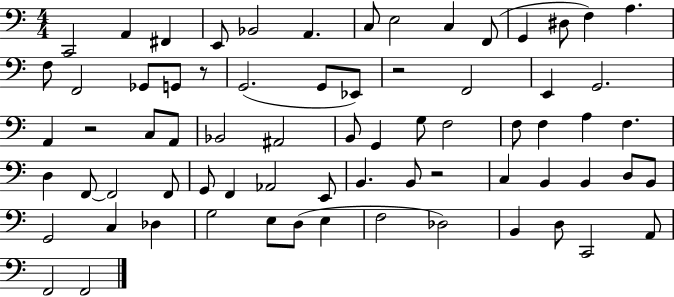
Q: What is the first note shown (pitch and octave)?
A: C2